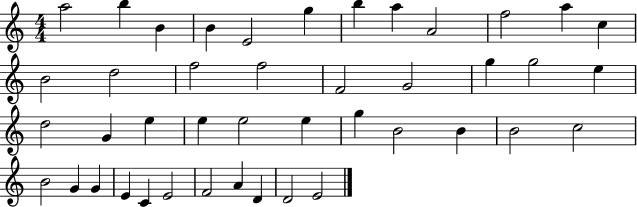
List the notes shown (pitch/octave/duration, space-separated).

A5/h B5/q B4/q B4/q E4/h G5/q B5/q A5/q A4/h F5/h A5/q C5/q B4/h D5/h F5/h F5/h F4/h G4/h G5/q G5/h E5/q D5/h G4/q E5/q E5/q E5/h E5/q G5/q B4/h B4/q B4/h C5/h B4/h G4/q G4/q E4/q C4/q E4/h F4/h A4/q D4/q D4/h E4/h